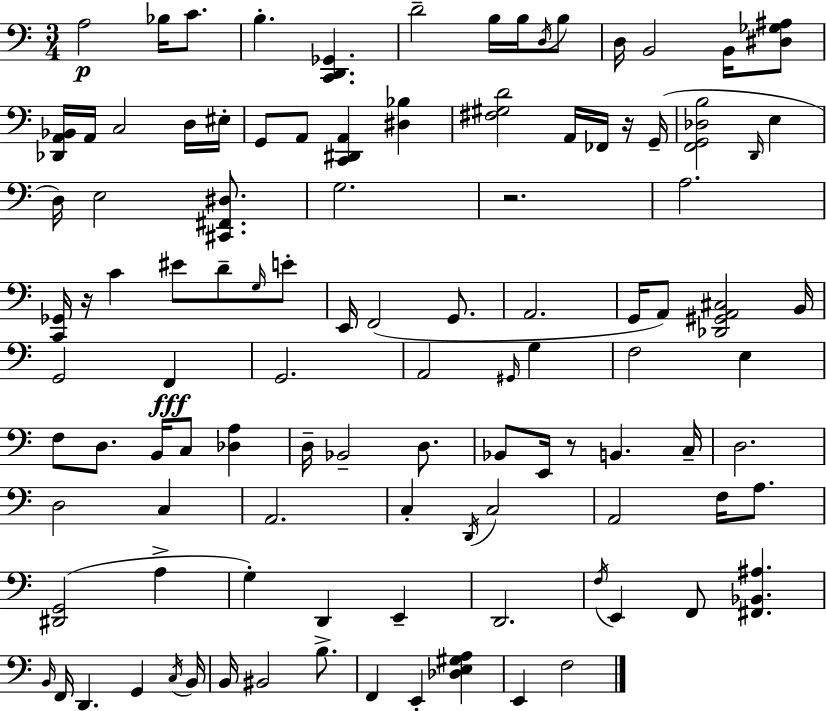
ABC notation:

X:1
T:
M:3/4
L:1/8
K:C clef=bass
!p!A,4 _B,/2 C3/2 | .B,3 [C,,D,,_G,,]3 | !tenuto!D4 B,/2 B,/2 {/D,/2} B, | D,/2 B,,4 B,,/2 [^D,_G,^A,] |
[_D,,A,,_B,,]/2 A,,/2 C,4 =D,/2 .^E,/2 | G,, A,, [C,,^D,,A,,]2 [^D,_B,]2 | [^F,^G,D]4 A,,/2 _F,,/2 z/2 (!tenuto!=G,,/2 | [F,,G,,_D,B,]4 {=D,,/2} E,2 |
D,/2) E,4 [^C,,^F,,^D,]3/2 | G,6 | z6 | A,6 |
[C,,_G,,]/2 z/2 C2 ^E !tenuto!D {=G,/2} .=E | E,,/2 (F,,4 G,,3/2 | A,,6 | G,,/2 A,,) [_D,,^G,,A,,^C,]4 B,,/2 |
G,,4 !fff!F,,2 | G,,6 | A,,4 {^G,,/2} =G,2 | F,4 E,2 |
F, D,3/2 B,,/2 C, [_D,A,]2 | !tenuto!D,/2 !tenuto!_B,,4 D,3/2 | _B,, E,,/2 z =B,,3 !tenuto!C,/2 | D,6 |
D,4 C,2 | A,,6 | .C,2 {/D,,/2} C,4 | A,,4 F,/2 A,3/2 |
([^D,,G,,]4 !accent!A,2 | .G,2) D,,2 !tenuto!E,,2 | D,,6 | {/F,/2} E,,2 F,, [^F,,_B,,^A,]3 |
{B,,/2} F,,/2 D,,3 G,,2 {/C,/2} B,,/2 | B,,/2 ^B,,4 !accent!=B,3/2 | F,,2 .E,,2 [_D,E,^G,A,]2 | E,,2 F,4 |]